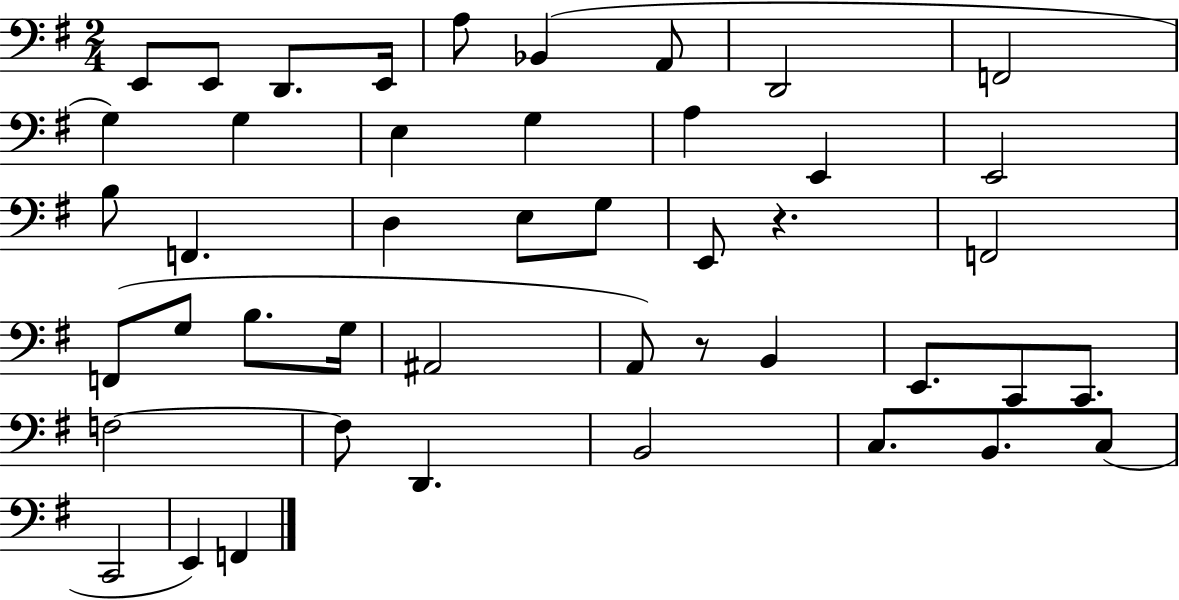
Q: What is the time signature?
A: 2/4